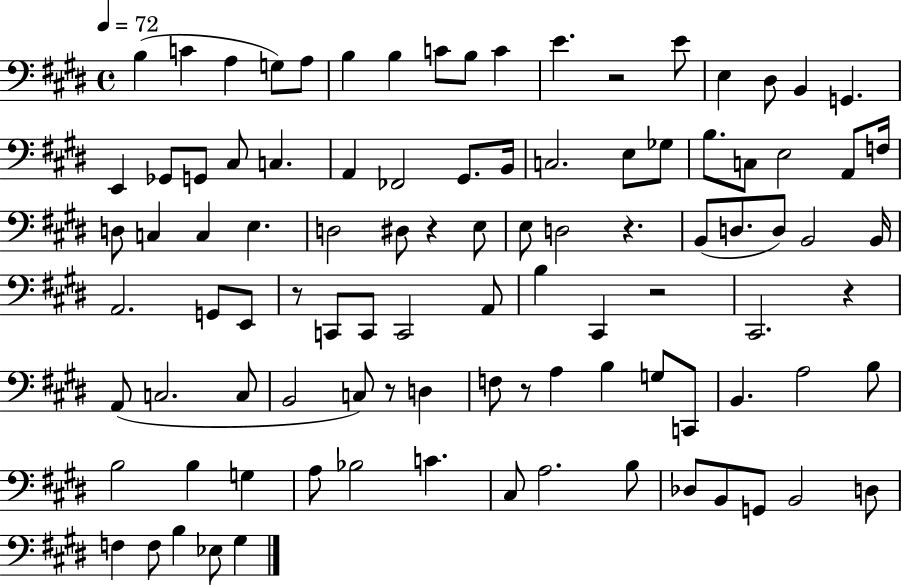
{
  \clef bass
  \time 4/4
  \defaultTimeSignature
  \key e \major
  \tempo 4 = 72
  b4( c'4 a4 g8) a8 | b4 b4 c'8 b8 c'4 | e'4. r2 e'8 | e4 dis8 b,4 g,4. | \break e,4 ges,8 g,8 cis8 c4. | a,4 fes,2 gis,8. b,16 | c2. e8 ges8 | b8. c8 e2 a,8 f16 | \break d8 c4 c4 e4. | d2 dis8 r4 e8 | e8 d2 r4. | b,8( d8. d8) b,2 b,16 | \break a,2. g,8 e,8 | r8 c,8 c,8 c,2 a,8 | b4 cis,4 r2 | cis,2. r4 | \break a,8( c2. c8 | b,2 c8) r8 d4 | f8 r8 a4 b4 g8 c,8 | b,4. a2 b8 | \break b2 b4 g4 | a8 bes2 c'4. | cis8 a2. b8 | des8 b,8 g,8 b,2 d8 | \break f4 f8 b4 ees8 gis4 | \bar "|."
}